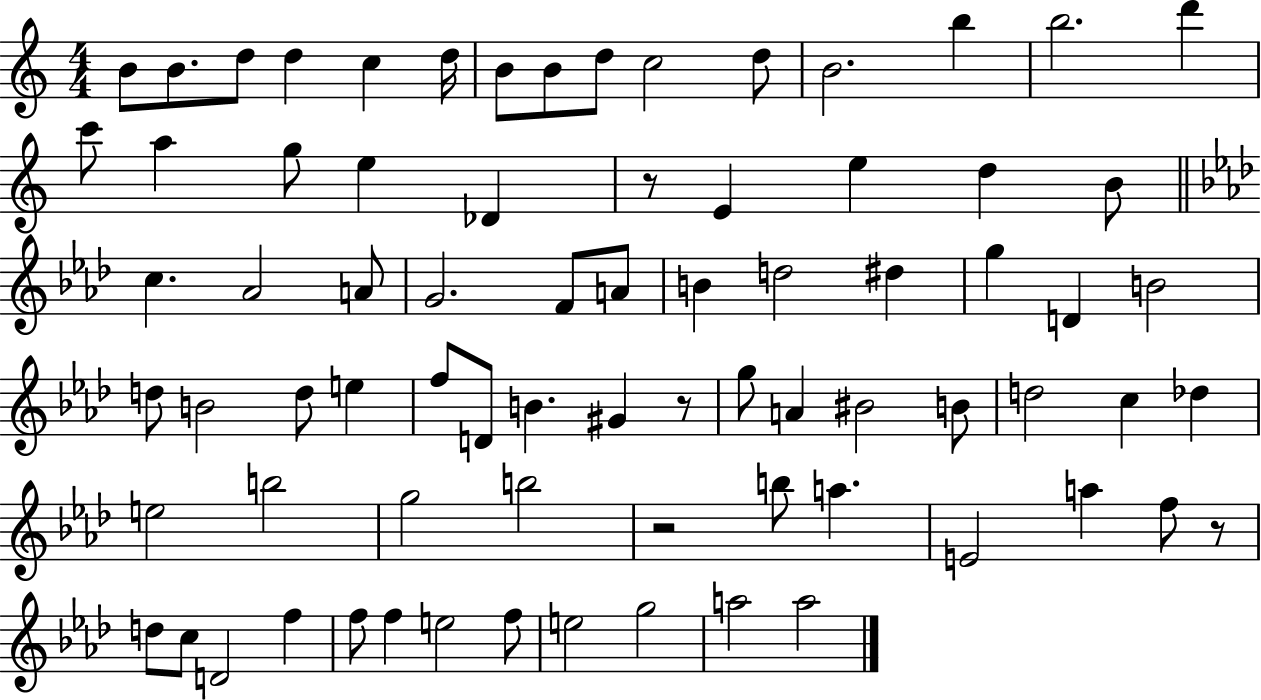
{
  \clef treble
  \numericTimeSignature
  \time 4/4
  \key c \major
  b'8 b'8. d''8 d''4 c''4 d''16 | b'8 b'8 d''8 c''2 d''8 | b'2. b''4 | b''2. d'''4 | \break c'''8 a''4 g''8 e''4 des'4 | r8 e'4 e''4 d''4 b'8 | \bar "||" \break \key f \minor c''4. aes'2 a'8 | g'2. f'8 a'8 | b'4 d''2 dis''4 | g''4 d'4 b'2 | \break d''8 b'2 d''8 e''4 | f''8 d'8 b'4. gis'4 r8 | g''8 a'4 bis'2 b'8 | d''2 c''4 des''4 | \break e''2 b''2 | g''2 b''2 | r2 b''8 a''4. | e'2 a''4 f''8 r8 | \break d''8 c''8 d'2 f''4 | f''8 f''4 e''2 f''8 | e''2 g''2 | a''2 a''2 | \break \bar "|."
}